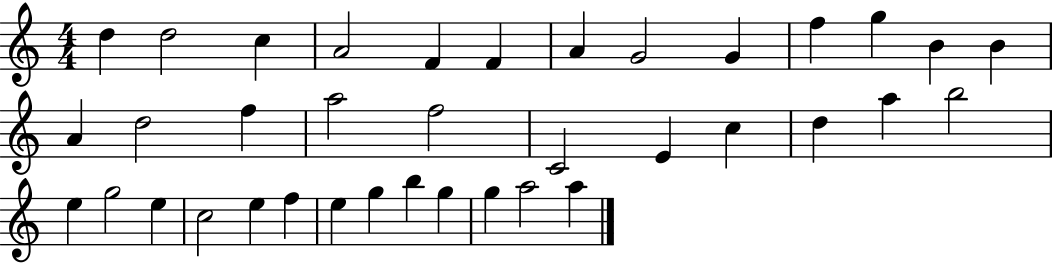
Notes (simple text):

D5/q D5/h C5/q A4/h F4/q F4/q A4/q G4/h G4/q F5/q G5/q B4/q B4/q A4/q D5/h F5/q A5/h F5/h C4/h E4/q C5/q D5/q A5/q B5/h E5/q G5/h E5/q C5/h E5/q F5/q E5/q G5/q B5/q G5/q G5/q A5/h A5/q